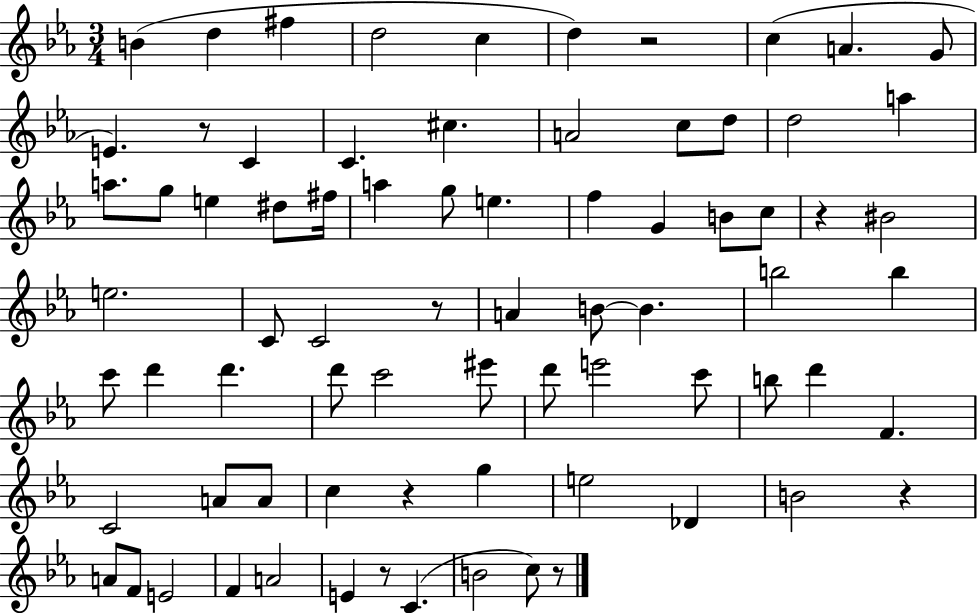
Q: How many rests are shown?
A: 8